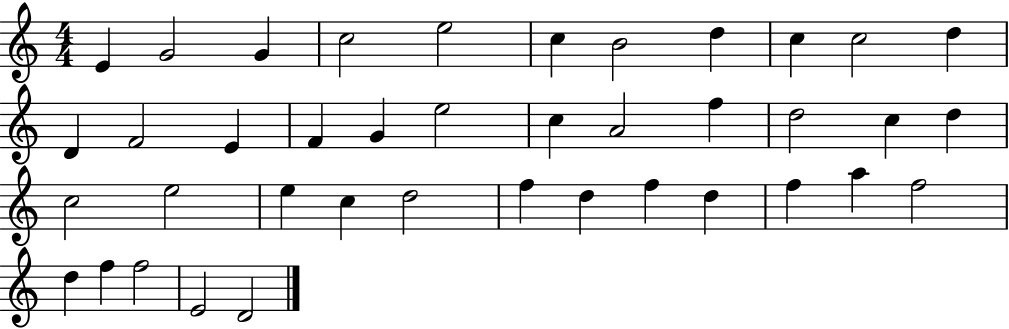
{
  \clef treble
  \numericTimeSignature
  \time 4/4
  \key c \major
  e'4 g'2 g'4 | c''2 e''2 | c''4 b'2 d''4 | c''4 c''2 d''4 | \break d'4 f'2 e'4 | f'4 g'4 e''2 | c''4 a'2 f''4 | d''2 c''4 d''4 | \break c''2 e''2 | e''4 c''4 d''2 | f''4 d''4 f''4 d''4 | f''4 a''4 f''2 | \break d''4 f''4 f''2 | e'2 d'2 | \bar "|."
}